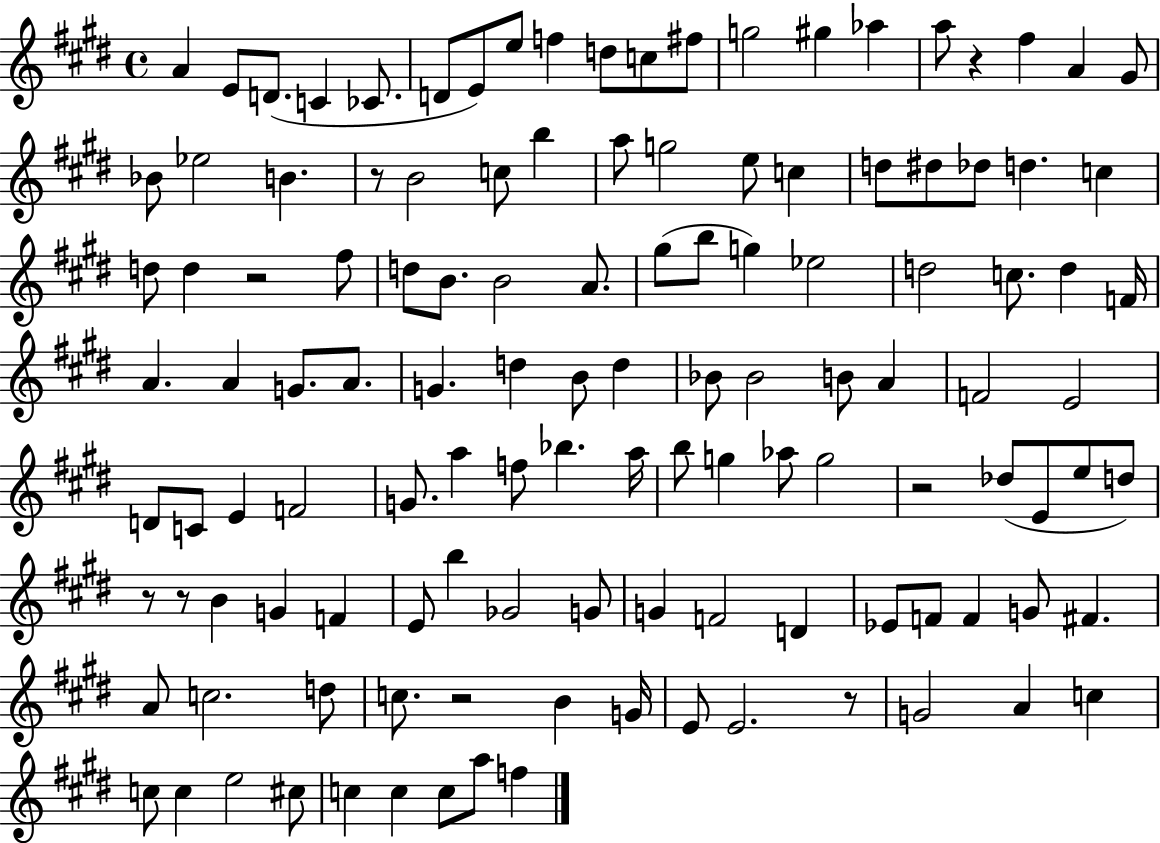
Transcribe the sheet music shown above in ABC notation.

X:1
T:
M:C
L:1/8
K:E
A2 E (=D3/2 =C2 _C3/2 | =D E) e =f2 =d =c ^f | =g4 ^g2 _a2 | a z2 f2 A2 G |
_B _e4 =B3 | z B4 =c b2 | a =g4 e =c2 | =d ^d _d =d3 =c2 |
=d =d2 z4 f | =d B3/2 B4 A3/2 | (g b =g2) _e4 | =d4 =c3/2 =d2 =F/2 |
A3 A2 =G3/2 A3/2 | =G3 =d2 B =d2 | _B _B4 =B A2 | =F4 E4 |
=D =C E2 =F4 | =G3/2 a2 =f _b3 a/2 | b =g2 _a =g4 | z4 (_d E e =d) |
z z B2 =G2 =F2 | E b2 _G4 =G | =G2 =F4 =D2 | _E =F =F2 =G ^F3 |
A =c6 =d | =c3/2 z4 B2 =G/2 | E E6 z | =G4 A2 =c2 |
=c =c2 e4 ^c | =c2 =c2 =c a =f2 |]